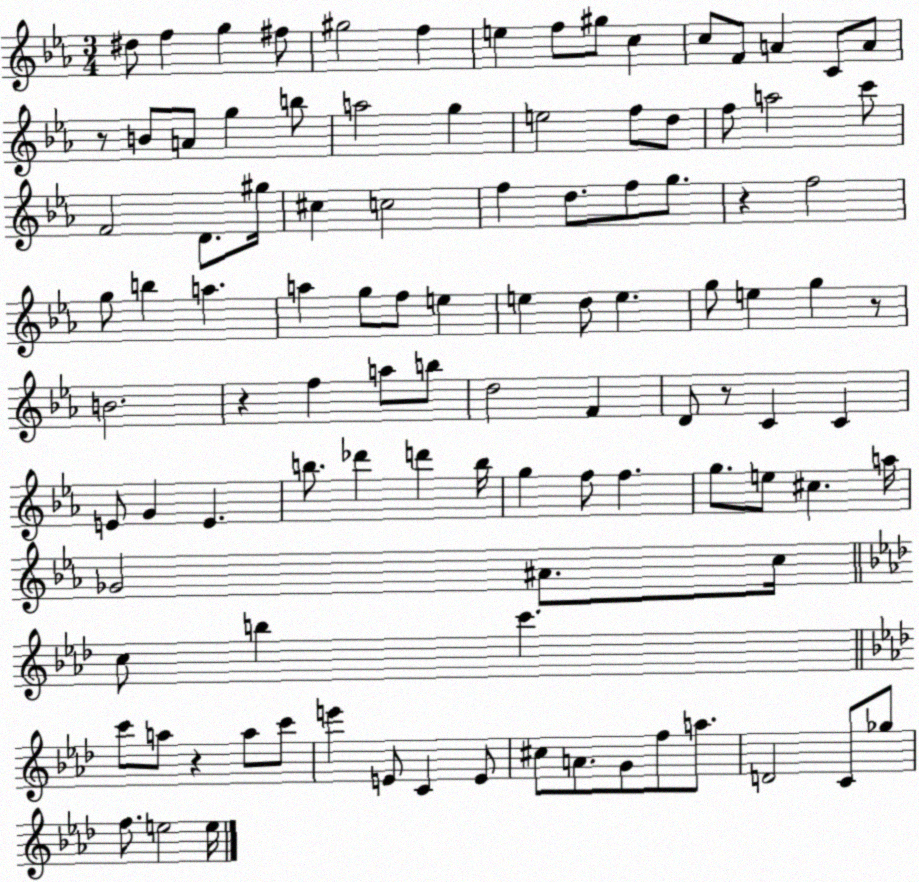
X:1
T:
M:3/4
L:1/8
K:Eb
^d f2 g2 ^f | ^g4 f2 | =e2 f ^g c2 | c F =A2 C =A |
z =B =A g2 =b | =a4 g2 | =e4 f d | f =a4 c' |
F4 D3/2 ^g/2 | ^c2 =c4 | f2 d3/2 f g3/2 | z2 f4 |
g =b2 =a3 | =a2 g f =e2 | =e2 d =e3 | g =e2 g2 z |
=B6 | z2 f2 =a =b | d4 F2 | D z C2 C2 |
=E G2 =E3 | =b3/2 _d'2 =d'2 =b/2 | g2 f f3 | g3/2 =e ^c3 =a/2 |
_G4 ^A3/2 c/2 ||
K:Fm
c =b2 c'3 ||
K:Fm
c' =a z2 =a c' | =e'2 =E C2 =E | ^c =A3/2 G f =a3/2 | =D4 C _g |
f3/2 =e4 =e/2 |]